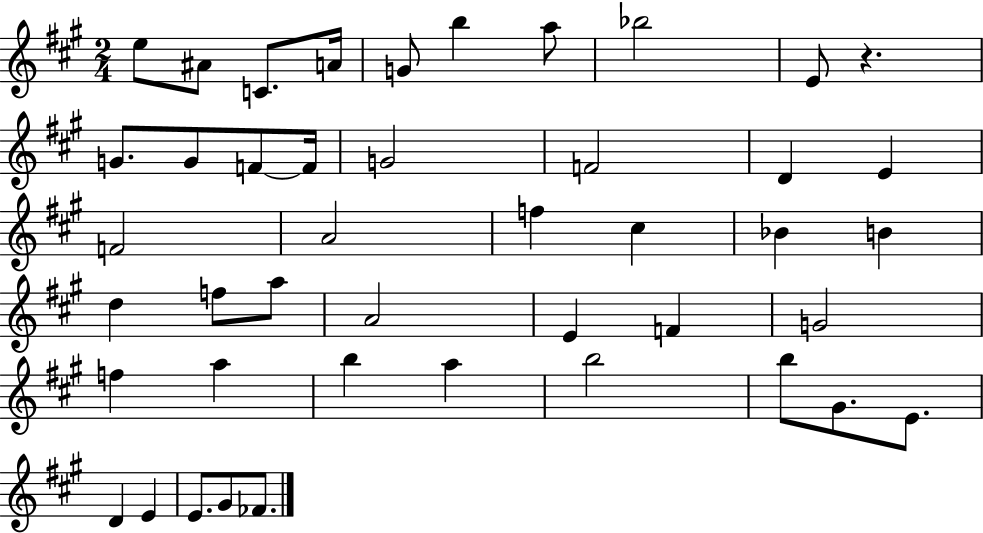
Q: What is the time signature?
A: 2/4